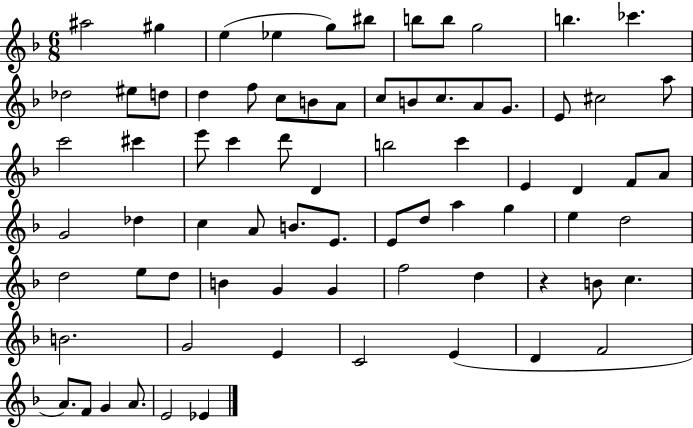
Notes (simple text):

A#5/h G#5/q E5/q Eb5/q G5/e B#5/e B5/e B5/e G5/h B5/q. Cb6/q. Db5/h E#5/e D5/e D5/q F5/e C5/e B4/e A4/e C5/e B4/e C5/e. A4/e G4/e. E4/e C#5/h A5/e C6/h C#6/q E6/e C6/q D6/e D4/q B5/h C6/q E4/q D4/q F4/e A4/e G4/h Db5/q C5/q A4/e B4/e. E4/e. E4/e D5/e A5/q G5/q E5/q D5/h D5/h E5/e D5/e B4/q G4/q G4/q F5/h D5/q R/q B4/e C5/q. B4/h. G4/h E4/q C4/h E4/q D4/q F4/h A4/e. F4/e G4/q A4/e. E4/h Eb4/q